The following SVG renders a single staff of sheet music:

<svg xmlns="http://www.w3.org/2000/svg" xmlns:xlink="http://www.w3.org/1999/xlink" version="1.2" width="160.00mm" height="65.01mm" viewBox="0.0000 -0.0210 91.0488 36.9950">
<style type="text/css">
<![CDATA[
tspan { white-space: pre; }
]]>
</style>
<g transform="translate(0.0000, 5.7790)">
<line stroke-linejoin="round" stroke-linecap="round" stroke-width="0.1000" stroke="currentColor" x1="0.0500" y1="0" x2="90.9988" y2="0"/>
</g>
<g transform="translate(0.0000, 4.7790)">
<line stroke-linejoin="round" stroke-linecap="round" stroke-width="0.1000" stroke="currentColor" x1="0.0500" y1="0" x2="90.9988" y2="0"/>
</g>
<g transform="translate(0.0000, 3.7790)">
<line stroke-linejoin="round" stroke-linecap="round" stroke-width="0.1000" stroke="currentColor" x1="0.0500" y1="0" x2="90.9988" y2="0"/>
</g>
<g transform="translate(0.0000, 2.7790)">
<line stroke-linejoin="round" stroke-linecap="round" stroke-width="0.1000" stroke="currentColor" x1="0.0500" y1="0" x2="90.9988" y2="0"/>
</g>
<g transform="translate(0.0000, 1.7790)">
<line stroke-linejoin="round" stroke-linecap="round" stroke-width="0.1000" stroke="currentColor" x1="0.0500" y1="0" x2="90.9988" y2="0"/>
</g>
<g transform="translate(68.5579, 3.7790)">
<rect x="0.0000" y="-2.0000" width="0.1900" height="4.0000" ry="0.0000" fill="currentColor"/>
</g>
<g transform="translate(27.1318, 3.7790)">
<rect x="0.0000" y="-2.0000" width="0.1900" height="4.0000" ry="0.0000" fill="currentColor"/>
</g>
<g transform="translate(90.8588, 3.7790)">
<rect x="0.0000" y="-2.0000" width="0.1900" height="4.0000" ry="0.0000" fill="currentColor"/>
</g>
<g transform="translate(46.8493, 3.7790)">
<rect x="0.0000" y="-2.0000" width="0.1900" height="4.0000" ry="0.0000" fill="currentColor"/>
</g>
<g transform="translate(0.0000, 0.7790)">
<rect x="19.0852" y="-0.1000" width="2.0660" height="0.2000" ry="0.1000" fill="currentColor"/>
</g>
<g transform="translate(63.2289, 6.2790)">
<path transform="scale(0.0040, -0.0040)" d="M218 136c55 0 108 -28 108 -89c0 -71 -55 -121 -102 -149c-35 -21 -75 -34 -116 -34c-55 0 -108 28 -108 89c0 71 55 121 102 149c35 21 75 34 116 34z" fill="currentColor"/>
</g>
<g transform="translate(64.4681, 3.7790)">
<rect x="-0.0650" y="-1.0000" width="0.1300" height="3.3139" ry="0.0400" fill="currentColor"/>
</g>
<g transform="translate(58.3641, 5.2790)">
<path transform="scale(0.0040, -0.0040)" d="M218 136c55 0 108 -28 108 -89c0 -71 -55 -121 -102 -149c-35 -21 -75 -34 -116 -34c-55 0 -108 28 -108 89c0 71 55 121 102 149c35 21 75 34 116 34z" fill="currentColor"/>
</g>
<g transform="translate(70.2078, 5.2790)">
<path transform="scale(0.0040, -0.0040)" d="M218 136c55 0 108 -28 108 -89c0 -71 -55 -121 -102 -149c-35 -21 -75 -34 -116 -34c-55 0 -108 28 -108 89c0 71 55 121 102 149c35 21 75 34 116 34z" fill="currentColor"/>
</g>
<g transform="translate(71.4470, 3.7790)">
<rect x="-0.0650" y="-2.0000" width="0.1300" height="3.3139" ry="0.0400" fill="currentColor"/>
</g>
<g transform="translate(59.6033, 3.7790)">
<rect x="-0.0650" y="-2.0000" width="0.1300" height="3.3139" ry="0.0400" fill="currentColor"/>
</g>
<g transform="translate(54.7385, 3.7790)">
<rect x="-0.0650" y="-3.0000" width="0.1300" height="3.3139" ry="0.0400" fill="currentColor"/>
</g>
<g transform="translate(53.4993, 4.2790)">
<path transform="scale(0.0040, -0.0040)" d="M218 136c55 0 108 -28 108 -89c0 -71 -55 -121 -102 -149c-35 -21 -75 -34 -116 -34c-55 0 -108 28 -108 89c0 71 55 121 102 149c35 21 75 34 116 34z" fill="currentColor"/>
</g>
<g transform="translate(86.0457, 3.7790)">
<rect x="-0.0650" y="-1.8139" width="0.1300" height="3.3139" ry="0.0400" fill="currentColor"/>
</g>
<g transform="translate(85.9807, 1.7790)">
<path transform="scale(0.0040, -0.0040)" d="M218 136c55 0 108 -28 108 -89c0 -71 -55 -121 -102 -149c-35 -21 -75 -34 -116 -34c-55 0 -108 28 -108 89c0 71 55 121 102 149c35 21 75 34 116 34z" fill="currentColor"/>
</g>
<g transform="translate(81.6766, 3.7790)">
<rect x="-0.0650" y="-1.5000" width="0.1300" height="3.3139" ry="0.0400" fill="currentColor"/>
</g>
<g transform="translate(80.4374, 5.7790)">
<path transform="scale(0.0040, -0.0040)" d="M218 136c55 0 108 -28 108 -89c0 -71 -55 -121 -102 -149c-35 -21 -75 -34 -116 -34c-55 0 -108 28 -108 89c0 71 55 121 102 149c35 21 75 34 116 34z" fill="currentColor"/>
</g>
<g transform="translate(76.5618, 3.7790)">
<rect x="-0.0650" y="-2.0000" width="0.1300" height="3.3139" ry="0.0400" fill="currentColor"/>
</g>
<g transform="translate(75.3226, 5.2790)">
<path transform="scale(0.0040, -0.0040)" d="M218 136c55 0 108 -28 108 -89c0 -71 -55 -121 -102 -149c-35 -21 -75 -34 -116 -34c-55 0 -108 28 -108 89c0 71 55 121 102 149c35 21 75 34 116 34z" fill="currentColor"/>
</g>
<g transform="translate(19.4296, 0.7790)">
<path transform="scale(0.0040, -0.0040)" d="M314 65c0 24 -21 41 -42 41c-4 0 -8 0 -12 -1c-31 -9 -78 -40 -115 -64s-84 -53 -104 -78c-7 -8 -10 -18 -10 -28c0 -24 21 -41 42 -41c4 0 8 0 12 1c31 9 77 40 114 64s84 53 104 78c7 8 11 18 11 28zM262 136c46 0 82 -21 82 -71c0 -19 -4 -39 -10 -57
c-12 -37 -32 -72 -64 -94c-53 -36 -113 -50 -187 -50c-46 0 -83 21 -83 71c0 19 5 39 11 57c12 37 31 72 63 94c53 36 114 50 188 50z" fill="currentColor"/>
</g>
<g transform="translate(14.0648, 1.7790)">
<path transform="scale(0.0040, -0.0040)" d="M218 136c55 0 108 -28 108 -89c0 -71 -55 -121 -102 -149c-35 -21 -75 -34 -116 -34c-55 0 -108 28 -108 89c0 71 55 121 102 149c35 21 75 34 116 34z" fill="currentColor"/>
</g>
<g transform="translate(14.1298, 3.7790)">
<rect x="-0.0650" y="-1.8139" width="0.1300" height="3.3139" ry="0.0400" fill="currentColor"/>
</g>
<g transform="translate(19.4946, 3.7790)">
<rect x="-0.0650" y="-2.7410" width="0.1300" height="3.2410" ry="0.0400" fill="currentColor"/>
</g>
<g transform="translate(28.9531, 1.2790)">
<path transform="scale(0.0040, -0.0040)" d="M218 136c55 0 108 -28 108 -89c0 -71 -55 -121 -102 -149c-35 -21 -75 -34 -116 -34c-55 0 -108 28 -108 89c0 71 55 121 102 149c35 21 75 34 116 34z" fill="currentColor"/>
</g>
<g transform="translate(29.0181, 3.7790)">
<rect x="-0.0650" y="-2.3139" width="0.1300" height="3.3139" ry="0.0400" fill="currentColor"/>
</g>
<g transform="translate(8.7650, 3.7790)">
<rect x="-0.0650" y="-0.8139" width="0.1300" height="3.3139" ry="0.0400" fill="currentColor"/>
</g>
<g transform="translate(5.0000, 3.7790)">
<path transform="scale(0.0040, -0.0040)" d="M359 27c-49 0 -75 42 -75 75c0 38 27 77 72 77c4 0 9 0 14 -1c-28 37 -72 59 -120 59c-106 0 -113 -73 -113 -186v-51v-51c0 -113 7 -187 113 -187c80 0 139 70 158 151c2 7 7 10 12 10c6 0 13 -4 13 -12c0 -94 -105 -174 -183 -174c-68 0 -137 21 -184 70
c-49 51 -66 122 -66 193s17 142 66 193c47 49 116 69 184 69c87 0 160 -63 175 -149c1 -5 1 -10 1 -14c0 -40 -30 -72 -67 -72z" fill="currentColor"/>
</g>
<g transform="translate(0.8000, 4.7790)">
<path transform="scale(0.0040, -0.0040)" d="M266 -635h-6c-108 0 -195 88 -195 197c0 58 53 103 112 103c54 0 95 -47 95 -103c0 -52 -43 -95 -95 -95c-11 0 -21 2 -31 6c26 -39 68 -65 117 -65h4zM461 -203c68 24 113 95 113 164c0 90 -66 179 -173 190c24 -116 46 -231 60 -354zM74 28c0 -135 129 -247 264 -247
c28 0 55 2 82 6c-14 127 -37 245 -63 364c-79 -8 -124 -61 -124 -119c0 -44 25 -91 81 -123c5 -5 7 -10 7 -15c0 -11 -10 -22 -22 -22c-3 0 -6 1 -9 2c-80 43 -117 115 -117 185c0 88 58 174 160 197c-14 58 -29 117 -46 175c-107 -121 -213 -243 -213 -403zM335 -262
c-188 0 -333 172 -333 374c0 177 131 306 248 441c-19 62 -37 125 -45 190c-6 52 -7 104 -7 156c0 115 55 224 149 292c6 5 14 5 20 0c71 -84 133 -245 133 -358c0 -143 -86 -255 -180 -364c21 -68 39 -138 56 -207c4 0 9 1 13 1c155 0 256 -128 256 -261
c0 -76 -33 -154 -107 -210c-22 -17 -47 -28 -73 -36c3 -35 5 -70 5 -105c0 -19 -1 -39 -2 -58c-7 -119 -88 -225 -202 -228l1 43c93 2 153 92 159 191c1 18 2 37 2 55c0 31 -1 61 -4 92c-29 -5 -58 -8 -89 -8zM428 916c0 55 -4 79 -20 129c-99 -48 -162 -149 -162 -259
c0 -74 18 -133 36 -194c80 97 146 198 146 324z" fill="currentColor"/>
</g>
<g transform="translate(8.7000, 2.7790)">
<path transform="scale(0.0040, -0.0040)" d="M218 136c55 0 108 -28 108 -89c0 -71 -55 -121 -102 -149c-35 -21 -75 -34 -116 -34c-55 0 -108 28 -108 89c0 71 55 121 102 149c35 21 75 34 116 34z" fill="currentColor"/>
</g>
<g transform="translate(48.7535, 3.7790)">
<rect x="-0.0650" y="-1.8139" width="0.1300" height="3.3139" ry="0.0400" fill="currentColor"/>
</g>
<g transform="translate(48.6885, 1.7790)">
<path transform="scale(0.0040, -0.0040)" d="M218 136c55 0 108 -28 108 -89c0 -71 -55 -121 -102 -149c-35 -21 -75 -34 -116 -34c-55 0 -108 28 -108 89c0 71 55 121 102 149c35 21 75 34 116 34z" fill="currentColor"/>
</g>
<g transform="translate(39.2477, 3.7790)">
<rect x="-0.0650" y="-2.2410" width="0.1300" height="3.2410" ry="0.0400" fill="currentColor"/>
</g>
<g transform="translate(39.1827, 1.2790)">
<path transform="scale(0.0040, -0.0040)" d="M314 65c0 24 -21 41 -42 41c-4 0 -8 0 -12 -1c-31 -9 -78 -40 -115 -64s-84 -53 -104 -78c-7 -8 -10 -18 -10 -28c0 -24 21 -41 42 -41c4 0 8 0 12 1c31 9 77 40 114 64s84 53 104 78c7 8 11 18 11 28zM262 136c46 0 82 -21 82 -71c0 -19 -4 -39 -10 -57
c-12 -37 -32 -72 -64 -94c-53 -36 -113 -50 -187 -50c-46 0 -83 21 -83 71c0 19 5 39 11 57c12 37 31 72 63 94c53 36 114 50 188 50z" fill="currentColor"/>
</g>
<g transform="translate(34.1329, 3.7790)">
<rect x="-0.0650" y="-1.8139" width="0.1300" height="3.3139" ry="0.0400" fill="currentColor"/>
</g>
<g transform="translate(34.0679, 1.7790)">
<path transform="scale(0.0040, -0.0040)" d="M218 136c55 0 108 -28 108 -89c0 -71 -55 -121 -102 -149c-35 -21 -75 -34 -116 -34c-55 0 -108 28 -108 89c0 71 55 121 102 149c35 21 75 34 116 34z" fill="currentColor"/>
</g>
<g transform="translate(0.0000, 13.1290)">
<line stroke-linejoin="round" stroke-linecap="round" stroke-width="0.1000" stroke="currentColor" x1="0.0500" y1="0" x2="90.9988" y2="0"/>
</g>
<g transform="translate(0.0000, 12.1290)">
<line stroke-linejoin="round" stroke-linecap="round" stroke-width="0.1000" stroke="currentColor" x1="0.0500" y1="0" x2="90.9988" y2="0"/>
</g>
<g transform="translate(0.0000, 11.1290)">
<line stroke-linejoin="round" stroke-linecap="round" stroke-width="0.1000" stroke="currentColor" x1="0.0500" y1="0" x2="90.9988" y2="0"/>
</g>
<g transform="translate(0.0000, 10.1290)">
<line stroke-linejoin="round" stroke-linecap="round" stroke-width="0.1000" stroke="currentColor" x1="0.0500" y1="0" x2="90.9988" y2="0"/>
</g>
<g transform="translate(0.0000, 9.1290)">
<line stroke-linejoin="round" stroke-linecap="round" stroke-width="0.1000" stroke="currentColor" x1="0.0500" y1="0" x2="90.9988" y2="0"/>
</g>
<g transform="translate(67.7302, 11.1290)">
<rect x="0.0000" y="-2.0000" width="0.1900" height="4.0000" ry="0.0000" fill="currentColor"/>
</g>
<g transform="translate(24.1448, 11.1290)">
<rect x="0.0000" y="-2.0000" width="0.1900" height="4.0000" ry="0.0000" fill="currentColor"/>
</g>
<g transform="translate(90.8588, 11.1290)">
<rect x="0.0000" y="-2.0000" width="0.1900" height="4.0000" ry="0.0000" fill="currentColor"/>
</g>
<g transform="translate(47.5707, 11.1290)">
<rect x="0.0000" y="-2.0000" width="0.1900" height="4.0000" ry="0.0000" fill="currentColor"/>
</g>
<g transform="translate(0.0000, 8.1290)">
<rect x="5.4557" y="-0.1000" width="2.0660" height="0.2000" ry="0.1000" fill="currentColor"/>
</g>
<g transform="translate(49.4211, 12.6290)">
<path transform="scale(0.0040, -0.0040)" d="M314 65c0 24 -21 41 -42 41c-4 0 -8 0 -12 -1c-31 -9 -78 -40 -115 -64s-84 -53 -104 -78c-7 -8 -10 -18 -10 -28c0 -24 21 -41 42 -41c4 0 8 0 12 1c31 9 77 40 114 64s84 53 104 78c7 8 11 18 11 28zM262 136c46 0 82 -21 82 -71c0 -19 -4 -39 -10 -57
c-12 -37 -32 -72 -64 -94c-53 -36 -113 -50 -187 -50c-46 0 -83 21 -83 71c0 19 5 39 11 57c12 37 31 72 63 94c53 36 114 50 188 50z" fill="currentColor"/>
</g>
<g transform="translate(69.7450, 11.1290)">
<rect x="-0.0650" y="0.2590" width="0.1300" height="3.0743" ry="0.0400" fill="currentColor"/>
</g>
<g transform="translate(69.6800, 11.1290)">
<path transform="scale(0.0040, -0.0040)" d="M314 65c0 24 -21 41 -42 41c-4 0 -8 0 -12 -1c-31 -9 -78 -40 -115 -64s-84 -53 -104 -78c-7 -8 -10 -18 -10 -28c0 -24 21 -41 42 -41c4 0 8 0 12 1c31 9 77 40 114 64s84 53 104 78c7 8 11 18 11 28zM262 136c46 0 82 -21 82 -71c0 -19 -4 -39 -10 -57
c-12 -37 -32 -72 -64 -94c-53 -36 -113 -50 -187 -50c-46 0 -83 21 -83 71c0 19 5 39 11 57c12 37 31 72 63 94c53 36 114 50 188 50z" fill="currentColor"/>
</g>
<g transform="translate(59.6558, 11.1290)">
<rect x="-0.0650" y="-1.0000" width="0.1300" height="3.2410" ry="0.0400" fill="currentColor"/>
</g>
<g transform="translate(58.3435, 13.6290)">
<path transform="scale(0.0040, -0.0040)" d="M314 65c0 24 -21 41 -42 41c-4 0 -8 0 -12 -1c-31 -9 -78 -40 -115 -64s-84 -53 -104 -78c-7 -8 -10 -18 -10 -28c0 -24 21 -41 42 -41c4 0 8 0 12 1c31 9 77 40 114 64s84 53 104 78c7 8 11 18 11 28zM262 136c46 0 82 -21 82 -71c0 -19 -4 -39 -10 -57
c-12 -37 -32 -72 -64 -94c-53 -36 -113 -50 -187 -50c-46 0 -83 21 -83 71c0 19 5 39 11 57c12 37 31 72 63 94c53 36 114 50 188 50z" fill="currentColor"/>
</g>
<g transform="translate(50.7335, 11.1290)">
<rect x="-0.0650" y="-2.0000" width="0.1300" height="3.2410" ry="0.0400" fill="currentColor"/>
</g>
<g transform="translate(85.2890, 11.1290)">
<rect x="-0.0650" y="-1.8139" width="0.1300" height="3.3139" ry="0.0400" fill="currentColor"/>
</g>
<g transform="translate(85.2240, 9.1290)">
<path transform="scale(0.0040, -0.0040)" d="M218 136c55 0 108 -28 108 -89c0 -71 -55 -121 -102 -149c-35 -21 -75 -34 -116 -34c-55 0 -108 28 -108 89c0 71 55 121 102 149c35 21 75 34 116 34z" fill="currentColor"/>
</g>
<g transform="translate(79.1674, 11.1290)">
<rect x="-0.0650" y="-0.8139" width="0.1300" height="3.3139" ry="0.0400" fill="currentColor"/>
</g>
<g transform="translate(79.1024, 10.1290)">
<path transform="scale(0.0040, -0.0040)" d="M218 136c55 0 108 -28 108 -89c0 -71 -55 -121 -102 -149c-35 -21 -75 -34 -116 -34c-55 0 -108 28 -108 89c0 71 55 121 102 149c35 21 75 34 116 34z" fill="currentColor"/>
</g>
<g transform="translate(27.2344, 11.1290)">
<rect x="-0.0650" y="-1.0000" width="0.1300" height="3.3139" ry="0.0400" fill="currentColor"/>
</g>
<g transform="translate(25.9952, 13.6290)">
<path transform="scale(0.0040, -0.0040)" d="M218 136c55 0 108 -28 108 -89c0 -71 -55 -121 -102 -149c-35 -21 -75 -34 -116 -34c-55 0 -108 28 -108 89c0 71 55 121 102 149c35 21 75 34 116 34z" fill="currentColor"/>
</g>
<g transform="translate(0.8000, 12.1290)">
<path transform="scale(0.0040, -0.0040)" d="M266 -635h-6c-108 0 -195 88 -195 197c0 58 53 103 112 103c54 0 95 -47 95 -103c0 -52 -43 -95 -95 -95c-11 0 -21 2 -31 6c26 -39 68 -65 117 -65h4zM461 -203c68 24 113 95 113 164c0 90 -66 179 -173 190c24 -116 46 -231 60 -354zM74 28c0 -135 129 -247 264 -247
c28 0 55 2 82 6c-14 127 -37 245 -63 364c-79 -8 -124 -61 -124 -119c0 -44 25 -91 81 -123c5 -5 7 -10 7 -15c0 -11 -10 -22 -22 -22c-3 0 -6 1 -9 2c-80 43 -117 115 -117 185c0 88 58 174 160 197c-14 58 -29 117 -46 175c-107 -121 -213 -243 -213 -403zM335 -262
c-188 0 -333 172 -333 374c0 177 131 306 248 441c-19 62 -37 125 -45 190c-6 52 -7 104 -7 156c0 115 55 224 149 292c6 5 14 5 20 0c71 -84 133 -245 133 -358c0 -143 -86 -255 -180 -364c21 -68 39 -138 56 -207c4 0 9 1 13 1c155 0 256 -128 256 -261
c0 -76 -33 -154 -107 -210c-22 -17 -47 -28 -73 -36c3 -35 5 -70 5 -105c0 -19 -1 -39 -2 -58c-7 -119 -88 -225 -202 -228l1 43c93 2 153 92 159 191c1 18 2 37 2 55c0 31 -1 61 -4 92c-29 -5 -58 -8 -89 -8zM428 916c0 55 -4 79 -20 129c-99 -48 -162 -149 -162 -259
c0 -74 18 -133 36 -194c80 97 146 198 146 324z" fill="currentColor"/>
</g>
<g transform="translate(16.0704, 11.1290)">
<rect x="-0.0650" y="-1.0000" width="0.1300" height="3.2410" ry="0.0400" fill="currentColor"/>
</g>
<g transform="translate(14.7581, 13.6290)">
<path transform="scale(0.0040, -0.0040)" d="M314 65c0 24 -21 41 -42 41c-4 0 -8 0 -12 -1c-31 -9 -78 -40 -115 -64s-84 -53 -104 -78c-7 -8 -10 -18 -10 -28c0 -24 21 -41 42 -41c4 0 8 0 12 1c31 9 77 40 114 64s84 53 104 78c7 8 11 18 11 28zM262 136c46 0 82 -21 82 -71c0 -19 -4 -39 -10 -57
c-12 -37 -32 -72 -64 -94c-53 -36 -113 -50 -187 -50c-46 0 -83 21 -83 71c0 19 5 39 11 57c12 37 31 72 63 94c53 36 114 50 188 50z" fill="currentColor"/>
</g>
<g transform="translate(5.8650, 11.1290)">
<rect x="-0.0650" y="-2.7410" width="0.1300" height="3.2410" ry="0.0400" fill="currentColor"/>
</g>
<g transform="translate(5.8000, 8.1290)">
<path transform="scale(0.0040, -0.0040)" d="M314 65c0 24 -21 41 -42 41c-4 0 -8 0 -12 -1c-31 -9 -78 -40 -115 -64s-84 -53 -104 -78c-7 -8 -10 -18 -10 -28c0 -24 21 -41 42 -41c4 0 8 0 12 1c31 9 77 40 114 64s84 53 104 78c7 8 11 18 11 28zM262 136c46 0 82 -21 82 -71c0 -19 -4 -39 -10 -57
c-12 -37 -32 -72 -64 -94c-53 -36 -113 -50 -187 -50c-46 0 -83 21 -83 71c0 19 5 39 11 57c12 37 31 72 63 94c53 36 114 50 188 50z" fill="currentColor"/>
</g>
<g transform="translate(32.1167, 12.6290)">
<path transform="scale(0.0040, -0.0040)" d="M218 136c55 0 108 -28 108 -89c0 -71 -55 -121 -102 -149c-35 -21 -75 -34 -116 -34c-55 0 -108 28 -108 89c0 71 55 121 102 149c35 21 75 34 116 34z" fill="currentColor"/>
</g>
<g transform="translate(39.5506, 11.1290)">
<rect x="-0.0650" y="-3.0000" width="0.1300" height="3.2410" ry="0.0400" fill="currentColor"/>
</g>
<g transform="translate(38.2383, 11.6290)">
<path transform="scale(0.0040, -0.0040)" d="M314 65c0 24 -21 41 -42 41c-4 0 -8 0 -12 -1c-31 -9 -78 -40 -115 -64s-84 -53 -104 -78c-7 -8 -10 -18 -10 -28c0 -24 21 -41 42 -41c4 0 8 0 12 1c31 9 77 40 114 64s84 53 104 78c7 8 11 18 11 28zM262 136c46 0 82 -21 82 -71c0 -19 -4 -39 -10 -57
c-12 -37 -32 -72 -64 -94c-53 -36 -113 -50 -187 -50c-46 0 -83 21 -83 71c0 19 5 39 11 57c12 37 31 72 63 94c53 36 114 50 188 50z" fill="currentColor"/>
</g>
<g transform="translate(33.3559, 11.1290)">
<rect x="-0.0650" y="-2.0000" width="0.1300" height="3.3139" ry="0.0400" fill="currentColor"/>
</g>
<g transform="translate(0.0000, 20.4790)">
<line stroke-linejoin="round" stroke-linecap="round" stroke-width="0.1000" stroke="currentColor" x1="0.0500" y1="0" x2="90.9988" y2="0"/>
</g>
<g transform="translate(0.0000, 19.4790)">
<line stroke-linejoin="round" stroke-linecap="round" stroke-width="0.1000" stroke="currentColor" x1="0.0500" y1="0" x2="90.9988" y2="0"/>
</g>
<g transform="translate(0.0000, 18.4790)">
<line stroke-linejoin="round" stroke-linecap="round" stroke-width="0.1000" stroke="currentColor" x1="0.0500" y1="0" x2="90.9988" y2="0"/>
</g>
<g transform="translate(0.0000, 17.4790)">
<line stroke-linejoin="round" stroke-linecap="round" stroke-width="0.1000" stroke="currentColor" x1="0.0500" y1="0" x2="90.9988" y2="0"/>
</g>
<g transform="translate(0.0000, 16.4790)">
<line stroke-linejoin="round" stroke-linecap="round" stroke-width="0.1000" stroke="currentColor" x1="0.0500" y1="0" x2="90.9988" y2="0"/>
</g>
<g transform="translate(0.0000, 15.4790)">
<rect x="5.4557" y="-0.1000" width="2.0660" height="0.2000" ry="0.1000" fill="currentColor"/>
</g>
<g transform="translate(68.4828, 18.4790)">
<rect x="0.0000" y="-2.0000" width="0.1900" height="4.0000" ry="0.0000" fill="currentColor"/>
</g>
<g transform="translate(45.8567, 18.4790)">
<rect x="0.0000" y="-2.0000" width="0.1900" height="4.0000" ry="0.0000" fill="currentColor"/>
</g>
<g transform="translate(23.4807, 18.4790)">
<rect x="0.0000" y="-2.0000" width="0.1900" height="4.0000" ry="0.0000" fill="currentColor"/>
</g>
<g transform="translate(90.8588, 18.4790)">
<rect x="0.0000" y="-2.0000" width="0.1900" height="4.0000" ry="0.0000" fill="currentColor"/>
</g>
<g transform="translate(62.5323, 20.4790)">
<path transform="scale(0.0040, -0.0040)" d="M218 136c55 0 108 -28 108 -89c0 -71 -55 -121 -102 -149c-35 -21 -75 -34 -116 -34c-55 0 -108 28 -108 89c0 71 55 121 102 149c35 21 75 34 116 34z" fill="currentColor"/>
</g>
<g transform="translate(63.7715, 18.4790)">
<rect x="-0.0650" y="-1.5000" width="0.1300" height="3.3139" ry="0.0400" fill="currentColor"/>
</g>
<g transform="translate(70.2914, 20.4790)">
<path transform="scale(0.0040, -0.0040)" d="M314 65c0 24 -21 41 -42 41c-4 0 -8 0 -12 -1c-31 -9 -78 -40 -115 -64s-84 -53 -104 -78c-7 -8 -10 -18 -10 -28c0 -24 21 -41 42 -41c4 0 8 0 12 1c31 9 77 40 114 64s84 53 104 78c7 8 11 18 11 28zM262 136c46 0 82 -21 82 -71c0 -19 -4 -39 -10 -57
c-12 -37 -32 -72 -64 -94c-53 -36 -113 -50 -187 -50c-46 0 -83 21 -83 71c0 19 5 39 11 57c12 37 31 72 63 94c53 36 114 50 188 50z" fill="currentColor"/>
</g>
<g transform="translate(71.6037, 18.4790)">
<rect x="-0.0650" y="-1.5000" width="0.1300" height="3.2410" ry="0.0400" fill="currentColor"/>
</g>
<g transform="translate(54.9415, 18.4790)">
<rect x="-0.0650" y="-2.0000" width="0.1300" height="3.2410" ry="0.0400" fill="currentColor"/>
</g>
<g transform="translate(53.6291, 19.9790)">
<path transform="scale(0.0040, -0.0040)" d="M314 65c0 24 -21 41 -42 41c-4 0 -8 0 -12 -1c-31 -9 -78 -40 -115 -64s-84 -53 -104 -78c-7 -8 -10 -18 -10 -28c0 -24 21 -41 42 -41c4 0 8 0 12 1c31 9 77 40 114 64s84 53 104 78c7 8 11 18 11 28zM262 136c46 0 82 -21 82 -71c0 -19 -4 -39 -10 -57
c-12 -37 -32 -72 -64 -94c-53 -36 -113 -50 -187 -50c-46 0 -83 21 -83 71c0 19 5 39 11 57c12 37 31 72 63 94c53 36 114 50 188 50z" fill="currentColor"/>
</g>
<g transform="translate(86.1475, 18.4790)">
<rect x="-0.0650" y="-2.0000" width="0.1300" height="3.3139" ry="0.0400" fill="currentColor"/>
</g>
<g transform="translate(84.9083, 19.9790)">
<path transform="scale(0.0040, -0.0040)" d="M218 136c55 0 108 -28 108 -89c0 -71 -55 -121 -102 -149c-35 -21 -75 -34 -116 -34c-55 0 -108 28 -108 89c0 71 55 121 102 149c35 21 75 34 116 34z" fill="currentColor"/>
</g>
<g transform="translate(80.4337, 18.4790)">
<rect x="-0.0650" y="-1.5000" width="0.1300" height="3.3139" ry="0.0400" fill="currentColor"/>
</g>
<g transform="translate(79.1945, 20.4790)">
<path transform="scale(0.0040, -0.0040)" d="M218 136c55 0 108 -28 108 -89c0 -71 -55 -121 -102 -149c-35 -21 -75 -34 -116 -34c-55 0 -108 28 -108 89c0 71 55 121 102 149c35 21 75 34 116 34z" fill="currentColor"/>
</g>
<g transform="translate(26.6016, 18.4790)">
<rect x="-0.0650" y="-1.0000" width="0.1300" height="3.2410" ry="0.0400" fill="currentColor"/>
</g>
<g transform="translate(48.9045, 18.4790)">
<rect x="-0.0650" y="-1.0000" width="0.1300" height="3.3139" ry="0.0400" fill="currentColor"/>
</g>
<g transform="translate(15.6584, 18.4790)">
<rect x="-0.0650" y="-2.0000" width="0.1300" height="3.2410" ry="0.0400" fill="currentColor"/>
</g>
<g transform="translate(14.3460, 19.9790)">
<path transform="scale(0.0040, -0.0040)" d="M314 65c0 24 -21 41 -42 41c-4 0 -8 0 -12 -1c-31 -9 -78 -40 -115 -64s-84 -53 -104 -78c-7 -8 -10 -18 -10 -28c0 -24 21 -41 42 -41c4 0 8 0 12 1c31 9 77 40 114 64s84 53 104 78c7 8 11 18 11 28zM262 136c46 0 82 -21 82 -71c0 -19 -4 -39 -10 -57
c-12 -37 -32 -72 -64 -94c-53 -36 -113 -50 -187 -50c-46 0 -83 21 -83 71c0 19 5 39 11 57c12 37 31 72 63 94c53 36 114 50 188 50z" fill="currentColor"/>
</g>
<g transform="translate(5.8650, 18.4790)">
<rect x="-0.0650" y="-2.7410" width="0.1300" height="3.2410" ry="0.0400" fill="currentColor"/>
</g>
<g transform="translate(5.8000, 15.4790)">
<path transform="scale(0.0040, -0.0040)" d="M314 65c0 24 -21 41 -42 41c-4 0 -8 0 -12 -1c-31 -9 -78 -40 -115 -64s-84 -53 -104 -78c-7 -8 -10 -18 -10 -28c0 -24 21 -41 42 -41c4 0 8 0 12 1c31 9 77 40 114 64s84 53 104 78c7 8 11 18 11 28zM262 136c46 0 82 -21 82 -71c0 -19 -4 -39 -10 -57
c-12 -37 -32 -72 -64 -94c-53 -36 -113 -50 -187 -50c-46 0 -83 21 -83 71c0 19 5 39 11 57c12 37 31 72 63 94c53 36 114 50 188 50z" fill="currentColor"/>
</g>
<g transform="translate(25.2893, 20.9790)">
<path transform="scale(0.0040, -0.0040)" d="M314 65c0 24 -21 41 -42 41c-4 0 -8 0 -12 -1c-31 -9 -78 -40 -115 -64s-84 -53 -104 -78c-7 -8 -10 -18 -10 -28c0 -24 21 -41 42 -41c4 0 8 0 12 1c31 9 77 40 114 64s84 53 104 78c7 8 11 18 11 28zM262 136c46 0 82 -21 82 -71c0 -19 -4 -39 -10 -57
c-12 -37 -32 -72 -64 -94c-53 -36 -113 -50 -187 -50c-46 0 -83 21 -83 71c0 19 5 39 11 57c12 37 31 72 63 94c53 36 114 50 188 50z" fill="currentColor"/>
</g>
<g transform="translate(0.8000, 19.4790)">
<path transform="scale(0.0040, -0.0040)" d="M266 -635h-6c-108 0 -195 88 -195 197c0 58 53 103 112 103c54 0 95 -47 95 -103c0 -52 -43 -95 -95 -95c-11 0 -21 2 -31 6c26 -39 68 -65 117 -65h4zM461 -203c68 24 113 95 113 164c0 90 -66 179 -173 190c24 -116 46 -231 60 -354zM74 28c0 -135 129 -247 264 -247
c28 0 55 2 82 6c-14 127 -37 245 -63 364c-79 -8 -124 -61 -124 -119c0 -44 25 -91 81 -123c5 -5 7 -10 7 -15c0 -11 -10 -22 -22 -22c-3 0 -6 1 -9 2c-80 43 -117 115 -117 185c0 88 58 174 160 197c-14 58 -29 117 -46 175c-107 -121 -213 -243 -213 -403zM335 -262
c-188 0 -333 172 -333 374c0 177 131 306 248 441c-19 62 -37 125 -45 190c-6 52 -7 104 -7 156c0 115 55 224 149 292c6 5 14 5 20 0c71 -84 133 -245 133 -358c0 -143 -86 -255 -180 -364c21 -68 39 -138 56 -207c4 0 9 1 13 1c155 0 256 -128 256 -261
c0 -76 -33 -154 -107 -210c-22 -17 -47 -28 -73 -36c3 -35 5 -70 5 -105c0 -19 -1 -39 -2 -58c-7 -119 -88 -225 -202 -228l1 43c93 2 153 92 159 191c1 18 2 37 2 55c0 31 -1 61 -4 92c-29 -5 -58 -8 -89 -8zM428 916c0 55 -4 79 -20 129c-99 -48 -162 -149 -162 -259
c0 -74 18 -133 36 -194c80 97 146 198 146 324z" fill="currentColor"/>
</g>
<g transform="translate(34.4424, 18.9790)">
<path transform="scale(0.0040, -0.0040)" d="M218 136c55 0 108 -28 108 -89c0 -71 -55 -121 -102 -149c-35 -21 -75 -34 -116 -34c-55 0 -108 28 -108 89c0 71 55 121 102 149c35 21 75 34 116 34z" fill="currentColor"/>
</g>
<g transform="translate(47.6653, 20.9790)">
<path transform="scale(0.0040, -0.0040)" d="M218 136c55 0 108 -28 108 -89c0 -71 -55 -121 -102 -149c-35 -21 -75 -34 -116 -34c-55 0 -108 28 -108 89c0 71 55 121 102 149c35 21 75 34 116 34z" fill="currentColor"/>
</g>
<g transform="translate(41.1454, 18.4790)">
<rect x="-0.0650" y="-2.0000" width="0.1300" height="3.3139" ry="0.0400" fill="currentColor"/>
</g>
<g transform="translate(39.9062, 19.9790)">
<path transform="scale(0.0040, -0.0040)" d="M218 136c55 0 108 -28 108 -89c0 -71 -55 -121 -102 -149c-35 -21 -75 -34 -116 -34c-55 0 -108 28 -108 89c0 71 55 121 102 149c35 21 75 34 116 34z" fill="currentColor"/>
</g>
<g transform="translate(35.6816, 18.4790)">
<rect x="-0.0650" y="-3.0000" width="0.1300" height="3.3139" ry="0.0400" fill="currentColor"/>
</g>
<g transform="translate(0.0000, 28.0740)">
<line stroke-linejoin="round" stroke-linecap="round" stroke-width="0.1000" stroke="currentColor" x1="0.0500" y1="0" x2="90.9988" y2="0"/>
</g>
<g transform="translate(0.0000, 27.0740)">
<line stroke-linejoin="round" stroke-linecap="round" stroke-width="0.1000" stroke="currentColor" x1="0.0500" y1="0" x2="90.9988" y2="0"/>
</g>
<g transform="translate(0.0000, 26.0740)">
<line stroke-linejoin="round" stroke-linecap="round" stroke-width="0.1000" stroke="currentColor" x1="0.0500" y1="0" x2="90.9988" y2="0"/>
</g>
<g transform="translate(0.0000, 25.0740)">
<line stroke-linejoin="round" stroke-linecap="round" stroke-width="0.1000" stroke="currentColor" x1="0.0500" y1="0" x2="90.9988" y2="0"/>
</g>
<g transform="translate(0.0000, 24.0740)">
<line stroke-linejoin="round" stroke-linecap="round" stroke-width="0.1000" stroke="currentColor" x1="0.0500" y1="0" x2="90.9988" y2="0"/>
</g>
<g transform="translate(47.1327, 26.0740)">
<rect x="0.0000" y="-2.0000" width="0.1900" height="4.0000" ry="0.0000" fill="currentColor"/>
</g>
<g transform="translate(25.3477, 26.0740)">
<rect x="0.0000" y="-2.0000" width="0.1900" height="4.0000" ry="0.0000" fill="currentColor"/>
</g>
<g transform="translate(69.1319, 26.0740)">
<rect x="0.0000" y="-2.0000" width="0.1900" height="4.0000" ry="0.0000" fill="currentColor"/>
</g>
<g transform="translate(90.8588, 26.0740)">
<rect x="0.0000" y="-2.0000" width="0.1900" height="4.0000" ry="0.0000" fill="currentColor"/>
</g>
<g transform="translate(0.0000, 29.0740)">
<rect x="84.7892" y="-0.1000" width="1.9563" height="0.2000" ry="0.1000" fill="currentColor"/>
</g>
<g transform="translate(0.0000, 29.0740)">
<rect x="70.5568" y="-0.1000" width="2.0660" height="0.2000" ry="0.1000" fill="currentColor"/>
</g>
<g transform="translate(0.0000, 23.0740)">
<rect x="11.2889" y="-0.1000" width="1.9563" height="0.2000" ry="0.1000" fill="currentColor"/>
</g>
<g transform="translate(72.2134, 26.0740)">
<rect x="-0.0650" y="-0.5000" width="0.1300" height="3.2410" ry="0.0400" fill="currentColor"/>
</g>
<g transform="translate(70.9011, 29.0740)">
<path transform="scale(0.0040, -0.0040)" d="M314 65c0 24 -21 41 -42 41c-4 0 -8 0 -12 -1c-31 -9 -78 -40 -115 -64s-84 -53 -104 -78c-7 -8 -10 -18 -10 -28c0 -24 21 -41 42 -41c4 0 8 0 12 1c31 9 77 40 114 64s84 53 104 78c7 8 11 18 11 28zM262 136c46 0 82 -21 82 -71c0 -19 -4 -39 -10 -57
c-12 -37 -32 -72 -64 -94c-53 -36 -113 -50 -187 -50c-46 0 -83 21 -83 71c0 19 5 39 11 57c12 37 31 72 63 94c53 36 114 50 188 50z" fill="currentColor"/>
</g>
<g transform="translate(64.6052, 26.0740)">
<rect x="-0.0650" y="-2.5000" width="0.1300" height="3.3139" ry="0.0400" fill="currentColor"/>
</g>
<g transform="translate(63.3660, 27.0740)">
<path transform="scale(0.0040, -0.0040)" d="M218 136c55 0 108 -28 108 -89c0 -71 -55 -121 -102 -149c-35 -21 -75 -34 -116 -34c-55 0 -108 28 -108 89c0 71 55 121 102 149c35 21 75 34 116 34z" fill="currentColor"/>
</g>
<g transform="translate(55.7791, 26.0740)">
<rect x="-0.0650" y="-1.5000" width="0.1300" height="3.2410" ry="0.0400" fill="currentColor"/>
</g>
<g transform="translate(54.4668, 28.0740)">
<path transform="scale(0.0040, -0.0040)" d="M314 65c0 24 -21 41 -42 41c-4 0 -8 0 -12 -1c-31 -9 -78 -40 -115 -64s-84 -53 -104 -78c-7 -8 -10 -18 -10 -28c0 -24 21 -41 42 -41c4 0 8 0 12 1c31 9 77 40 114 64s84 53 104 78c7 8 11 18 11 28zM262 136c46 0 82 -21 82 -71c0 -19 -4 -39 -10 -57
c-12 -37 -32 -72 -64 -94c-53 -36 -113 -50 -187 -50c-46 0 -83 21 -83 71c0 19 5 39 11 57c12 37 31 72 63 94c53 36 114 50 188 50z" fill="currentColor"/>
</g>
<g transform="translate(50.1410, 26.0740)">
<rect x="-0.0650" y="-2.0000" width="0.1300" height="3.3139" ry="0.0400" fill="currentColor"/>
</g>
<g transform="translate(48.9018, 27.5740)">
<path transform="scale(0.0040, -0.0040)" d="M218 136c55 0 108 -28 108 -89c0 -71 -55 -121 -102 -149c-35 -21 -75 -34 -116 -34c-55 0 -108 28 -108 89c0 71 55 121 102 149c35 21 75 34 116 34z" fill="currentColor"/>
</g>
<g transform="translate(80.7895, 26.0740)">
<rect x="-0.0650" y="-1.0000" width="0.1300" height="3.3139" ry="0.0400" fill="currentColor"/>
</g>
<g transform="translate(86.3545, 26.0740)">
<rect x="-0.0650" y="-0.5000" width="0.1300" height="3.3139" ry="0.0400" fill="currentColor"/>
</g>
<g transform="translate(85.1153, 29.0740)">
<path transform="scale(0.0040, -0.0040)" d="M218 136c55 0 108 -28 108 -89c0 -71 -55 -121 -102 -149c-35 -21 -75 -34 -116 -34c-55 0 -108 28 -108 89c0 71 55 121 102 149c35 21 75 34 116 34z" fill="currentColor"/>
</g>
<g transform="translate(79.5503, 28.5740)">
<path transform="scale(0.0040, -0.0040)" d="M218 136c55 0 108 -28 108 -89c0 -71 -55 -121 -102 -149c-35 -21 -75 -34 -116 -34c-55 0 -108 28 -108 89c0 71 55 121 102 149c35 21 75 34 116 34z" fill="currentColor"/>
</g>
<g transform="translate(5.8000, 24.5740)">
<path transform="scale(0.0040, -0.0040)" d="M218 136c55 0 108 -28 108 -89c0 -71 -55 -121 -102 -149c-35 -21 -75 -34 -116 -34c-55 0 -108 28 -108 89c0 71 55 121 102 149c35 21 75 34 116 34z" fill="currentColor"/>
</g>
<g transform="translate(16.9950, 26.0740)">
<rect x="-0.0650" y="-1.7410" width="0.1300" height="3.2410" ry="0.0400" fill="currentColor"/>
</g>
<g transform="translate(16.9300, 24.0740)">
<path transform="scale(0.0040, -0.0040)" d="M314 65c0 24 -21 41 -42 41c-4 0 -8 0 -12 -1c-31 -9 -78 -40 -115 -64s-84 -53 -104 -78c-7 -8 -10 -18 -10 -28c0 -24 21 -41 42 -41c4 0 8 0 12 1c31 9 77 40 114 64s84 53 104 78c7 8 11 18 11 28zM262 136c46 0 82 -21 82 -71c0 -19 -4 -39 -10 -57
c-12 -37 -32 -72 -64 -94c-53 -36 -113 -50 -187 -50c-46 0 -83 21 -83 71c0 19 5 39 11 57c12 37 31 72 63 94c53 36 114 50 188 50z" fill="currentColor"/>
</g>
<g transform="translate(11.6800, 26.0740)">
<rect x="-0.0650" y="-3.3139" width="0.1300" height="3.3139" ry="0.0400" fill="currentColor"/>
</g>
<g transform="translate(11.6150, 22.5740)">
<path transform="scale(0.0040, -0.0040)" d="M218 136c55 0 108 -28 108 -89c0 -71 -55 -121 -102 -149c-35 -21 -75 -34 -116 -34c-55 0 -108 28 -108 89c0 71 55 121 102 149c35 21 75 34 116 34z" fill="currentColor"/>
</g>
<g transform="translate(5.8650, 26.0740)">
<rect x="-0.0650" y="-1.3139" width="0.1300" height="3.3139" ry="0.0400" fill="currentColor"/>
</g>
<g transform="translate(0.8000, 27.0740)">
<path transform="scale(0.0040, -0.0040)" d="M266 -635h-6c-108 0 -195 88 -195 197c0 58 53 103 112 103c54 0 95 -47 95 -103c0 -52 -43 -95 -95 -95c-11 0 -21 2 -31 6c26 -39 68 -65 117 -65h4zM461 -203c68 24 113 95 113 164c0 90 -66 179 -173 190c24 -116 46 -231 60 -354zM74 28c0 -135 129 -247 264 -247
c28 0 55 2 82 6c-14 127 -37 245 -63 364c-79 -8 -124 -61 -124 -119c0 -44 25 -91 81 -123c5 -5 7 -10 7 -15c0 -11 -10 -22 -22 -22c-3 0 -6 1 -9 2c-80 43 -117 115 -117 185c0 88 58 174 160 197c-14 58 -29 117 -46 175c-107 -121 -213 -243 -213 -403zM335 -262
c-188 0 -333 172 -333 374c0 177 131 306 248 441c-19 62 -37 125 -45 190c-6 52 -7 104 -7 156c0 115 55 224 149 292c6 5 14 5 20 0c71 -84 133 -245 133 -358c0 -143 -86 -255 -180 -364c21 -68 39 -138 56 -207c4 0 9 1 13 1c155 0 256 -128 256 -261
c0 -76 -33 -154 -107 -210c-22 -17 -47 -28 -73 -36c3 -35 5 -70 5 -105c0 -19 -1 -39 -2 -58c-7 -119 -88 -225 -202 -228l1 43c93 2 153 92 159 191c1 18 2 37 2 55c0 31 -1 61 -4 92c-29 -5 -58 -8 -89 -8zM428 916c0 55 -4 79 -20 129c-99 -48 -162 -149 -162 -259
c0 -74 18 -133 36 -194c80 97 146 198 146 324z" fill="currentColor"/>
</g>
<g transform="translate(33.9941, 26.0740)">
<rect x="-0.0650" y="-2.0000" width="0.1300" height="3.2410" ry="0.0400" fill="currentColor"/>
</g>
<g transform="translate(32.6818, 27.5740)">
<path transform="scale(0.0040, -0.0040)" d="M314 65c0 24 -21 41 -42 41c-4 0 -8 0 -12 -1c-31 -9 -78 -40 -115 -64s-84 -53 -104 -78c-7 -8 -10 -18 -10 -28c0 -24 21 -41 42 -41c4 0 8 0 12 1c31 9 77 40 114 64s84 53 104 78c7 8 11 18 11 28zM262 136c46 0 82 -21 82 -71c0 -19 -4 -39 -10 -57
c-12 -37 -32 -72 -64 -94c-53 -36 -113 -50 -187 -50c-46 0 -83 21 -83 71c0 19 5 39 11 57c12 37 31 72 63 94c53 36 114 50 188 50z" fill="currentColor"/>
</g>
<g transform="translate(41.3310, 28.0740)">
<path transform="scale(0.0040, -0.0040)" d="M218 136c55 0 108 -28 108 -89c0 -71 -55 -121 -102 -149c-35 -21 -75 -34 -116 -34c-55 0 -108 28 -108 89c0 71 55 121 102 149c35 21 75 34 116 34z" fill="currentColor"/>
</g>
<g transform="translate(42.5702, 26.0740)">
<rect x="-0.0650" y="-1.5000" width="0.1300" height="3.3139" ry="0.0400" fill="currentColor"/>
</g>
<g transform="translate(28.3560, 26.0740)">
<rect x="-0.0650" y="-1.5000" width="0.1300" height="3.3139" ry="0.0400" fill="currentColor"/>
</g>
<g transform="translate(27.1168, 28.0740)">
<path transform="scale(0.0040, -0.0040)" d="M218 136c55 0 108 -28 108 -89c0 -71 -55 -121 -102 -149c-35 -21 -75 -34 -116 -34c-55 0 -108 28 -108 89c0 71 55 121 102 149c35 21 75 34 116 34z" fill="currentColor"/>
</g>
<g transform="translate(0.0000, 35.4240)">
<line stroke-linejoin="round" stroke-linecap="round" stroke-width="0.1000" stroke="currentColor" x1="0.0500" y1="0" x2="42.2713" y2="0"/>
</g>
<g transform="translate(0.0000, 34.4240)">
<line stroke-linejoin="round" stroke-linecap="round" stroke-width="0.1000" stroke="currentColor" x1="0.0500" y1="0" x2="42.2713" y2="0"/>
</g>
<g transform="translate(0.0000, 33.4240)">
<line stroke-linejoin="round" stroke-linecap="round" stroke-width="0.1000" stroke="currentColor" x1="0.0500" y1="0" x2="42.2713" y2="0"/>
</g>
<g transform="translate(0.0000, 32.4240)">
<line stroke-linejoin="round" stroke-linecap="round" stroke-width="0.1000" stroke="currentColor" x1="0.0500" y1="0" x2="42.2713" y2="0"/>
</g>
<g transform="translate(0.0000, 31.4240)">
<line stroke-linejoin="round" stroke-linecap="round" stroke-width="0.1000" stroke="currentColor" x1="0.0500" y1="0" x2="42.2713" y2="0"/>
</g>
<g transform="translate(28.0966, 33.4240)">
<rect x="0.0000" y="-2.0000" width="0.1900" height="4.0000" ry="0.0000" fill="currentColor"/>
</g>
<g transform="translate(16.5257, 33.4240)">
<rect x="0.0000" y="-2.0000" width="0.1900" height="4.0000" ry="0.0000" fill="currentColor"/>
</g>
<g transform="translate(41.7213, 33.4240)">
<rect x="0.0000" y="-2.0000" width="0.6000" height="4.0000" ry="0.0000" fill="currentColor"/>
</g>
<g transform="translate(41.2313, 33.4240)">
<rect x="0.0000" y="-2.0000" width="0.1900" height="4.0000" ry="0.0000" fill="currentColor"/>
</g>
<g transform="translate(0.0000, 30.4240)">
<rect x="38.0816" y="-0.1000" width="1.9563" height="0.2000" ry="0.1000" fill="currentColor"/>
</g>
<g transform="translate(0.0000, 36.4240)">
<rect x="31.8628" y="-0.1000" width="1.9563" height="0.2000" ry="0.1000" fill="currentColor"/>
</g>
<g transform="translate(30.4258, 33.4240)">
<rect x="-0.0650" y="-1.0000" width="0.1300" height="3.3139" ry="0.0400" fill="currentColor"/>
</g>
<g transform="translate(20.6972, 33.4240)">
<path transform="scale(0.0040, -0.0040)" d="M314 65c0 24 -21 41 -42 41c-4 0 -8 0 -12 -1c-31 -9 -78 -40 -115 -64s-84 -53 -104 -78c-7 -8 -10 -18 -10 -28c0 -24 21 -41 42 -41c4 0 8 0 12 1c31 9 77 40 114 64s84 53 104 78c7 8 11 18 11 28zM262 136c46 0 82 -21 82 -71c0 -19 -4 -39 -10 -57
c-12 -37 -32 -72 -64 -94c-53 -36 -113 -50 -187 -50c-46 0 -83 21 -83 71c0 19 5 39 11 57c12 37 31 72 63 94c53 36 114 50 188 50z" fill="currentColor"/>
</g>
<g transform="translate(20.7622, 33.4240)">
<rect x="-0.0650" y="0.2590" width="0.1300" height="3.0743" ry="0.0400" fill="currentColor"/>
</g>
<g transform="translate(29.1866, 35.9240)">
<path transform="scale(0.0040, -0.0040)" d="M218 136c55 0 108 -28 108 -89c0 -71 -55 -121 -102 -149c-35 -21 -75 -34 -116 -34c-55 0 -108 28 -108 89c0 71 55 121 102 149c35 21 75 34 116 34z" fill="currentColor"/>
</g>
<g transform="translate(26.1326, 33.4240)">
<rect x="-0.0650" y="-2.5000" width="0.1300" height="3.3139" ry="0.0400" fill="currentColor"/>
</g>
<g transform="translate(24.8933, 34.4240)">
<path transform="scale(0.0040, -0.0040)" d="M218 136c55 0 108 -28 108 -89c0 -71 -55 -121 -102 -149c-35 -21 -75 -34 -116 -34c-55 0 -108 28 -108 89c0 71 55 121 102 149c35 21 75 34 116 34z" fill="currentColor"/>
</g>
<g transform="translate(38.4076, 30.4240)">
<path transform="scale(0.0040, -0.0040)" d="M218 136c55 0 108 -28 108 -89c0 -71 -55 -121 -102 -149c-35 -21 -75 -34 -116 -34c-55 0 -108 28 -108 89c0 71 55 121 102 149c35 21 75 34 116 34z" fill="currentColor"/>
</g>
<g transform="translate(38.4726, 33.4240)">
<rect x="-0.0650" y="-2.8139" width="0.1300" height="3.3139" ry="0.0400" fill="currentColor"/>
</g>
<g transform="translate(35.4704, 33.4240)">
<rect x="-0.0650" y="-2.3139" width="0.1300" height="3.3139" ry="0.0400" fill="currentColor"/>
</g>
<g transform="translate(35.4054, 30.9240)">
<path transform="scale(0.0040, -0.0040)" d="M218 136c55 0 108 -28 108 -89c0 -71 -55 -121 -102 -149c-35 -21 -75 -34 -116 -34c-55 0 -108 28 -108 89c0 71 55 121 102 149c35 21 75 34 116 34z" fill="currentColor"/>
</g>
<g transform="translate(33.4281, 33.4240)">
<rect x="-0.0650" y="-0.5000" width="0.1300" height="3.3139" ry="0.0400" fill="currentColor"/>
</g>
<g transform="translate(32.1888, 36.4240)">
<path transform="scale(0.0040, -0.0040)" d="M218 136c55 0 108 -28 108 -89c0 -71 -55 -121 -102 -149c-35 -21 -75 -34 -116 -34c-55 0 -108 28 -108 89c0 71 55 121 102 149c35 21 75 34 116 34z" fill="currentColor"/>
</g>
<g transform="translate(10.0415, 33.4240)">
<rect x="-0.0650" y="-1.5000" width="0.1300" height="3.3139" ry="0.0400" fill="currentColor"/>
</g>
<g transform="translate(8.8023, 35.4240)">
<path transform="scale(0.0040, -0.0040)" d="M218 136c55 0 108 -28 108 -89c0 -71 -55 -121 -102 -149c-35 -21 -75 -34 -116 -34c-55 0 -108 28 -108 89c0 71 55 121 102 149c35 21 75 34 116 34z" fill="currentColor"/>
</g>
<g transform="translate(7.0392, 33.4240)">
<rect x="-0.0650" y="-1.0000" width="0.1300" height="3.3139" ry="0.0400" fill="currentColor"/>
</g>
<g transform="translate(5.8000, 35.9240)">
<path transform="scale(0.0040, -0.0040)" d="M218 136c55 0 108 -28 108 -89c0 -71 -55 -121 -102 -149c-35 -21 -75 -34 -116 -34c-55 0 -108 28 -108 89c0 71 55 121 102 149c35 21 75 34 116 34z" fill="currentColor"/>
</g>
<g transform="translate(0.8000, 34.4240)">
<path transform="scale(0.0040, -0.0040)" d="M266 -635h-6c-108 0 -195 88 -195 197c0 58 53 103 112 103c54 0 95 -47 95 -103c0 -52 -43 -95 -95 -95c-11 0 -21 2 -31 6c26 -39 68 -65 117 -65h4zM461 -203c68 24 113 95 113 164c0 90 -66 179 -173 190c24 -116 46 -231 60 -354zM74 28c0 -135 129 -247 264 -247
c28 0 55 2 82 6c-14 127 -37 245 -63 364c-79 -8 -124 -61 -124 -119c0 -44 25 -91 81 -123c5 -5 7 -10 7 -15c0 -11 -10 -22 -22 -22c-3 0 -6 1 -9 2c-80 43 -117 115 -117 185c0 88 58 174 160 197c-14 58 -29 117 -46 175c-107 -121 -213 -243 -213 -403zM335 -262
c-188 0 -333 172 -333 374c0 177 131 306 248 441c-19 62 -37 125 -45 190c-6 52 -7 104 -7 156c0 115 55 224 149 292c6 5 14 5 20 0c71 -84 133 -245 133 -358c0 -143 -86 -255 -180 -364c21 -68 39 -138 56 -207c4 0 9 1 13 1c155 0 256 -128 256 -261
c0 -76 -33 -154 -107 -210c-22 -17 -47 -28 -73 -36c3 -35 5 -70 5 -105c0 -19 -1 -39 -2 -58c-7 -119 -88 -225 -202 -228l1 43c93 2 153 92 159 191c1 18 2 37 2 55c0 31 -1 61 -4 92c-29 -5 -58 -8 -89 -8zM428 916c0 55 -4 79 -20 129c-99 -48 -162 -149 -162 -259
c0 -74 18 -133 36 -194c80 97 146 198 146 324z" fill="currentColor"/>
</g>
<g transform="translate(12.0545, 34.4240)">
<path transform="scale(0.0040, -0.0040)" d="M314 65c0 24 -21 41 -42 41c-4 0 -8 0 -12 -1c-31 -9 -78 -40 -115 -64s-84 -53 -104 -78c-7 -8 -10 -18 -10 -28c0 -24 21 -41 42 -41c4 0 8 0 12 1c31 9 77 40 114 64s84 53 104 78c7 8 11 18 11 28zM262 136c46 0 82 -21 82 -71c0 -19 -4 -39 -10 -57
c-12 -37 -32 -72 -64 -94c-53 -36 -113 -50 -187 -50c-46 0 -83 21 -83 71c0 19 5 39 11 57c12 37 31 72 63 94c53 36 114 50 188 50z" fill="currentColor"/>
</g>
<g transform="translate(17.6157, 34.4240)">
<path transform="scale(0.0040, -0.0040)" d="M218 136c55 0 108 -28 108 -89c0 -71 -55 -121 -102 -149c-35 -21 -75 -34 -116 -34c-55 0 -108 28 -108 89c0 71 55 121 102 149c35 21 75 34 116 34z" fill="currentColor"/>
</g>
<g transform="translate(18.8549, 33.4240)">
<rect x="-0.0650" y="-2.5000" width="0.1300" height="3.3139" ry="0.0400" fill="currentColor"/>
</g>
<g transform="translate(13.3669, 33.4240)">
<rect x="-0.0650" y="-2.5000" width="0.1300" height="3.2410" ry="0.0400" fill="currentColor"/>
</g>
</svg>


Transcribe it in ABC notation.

X:1
T:
M:C
L:1/8
K:C
d2 f2 a4 | g2 f2 g4 | f2 A2 F2 D2 | F2 F2 E2 f2 |
a4 D4 | D2 F2 A4 | F4 D4 | B4 d2 f2 |
a4 F4 | D4 A2 F2 | D2 F4 E2 | E4 E2 F2 |
e2 b2 f4 | E2 F4 E2 | F2 E4 G2 | C4 D2 C2 |
D2 E2 G4 | G2 B4 G2 | D2 C2 g2 a2 |]